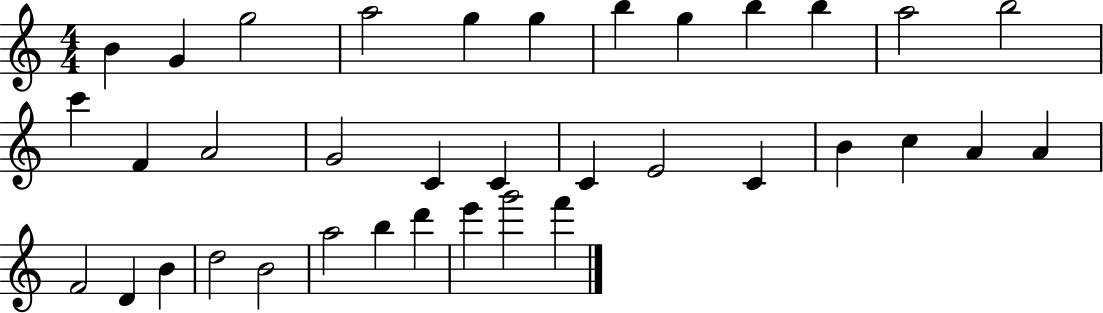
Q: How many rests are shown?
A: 0